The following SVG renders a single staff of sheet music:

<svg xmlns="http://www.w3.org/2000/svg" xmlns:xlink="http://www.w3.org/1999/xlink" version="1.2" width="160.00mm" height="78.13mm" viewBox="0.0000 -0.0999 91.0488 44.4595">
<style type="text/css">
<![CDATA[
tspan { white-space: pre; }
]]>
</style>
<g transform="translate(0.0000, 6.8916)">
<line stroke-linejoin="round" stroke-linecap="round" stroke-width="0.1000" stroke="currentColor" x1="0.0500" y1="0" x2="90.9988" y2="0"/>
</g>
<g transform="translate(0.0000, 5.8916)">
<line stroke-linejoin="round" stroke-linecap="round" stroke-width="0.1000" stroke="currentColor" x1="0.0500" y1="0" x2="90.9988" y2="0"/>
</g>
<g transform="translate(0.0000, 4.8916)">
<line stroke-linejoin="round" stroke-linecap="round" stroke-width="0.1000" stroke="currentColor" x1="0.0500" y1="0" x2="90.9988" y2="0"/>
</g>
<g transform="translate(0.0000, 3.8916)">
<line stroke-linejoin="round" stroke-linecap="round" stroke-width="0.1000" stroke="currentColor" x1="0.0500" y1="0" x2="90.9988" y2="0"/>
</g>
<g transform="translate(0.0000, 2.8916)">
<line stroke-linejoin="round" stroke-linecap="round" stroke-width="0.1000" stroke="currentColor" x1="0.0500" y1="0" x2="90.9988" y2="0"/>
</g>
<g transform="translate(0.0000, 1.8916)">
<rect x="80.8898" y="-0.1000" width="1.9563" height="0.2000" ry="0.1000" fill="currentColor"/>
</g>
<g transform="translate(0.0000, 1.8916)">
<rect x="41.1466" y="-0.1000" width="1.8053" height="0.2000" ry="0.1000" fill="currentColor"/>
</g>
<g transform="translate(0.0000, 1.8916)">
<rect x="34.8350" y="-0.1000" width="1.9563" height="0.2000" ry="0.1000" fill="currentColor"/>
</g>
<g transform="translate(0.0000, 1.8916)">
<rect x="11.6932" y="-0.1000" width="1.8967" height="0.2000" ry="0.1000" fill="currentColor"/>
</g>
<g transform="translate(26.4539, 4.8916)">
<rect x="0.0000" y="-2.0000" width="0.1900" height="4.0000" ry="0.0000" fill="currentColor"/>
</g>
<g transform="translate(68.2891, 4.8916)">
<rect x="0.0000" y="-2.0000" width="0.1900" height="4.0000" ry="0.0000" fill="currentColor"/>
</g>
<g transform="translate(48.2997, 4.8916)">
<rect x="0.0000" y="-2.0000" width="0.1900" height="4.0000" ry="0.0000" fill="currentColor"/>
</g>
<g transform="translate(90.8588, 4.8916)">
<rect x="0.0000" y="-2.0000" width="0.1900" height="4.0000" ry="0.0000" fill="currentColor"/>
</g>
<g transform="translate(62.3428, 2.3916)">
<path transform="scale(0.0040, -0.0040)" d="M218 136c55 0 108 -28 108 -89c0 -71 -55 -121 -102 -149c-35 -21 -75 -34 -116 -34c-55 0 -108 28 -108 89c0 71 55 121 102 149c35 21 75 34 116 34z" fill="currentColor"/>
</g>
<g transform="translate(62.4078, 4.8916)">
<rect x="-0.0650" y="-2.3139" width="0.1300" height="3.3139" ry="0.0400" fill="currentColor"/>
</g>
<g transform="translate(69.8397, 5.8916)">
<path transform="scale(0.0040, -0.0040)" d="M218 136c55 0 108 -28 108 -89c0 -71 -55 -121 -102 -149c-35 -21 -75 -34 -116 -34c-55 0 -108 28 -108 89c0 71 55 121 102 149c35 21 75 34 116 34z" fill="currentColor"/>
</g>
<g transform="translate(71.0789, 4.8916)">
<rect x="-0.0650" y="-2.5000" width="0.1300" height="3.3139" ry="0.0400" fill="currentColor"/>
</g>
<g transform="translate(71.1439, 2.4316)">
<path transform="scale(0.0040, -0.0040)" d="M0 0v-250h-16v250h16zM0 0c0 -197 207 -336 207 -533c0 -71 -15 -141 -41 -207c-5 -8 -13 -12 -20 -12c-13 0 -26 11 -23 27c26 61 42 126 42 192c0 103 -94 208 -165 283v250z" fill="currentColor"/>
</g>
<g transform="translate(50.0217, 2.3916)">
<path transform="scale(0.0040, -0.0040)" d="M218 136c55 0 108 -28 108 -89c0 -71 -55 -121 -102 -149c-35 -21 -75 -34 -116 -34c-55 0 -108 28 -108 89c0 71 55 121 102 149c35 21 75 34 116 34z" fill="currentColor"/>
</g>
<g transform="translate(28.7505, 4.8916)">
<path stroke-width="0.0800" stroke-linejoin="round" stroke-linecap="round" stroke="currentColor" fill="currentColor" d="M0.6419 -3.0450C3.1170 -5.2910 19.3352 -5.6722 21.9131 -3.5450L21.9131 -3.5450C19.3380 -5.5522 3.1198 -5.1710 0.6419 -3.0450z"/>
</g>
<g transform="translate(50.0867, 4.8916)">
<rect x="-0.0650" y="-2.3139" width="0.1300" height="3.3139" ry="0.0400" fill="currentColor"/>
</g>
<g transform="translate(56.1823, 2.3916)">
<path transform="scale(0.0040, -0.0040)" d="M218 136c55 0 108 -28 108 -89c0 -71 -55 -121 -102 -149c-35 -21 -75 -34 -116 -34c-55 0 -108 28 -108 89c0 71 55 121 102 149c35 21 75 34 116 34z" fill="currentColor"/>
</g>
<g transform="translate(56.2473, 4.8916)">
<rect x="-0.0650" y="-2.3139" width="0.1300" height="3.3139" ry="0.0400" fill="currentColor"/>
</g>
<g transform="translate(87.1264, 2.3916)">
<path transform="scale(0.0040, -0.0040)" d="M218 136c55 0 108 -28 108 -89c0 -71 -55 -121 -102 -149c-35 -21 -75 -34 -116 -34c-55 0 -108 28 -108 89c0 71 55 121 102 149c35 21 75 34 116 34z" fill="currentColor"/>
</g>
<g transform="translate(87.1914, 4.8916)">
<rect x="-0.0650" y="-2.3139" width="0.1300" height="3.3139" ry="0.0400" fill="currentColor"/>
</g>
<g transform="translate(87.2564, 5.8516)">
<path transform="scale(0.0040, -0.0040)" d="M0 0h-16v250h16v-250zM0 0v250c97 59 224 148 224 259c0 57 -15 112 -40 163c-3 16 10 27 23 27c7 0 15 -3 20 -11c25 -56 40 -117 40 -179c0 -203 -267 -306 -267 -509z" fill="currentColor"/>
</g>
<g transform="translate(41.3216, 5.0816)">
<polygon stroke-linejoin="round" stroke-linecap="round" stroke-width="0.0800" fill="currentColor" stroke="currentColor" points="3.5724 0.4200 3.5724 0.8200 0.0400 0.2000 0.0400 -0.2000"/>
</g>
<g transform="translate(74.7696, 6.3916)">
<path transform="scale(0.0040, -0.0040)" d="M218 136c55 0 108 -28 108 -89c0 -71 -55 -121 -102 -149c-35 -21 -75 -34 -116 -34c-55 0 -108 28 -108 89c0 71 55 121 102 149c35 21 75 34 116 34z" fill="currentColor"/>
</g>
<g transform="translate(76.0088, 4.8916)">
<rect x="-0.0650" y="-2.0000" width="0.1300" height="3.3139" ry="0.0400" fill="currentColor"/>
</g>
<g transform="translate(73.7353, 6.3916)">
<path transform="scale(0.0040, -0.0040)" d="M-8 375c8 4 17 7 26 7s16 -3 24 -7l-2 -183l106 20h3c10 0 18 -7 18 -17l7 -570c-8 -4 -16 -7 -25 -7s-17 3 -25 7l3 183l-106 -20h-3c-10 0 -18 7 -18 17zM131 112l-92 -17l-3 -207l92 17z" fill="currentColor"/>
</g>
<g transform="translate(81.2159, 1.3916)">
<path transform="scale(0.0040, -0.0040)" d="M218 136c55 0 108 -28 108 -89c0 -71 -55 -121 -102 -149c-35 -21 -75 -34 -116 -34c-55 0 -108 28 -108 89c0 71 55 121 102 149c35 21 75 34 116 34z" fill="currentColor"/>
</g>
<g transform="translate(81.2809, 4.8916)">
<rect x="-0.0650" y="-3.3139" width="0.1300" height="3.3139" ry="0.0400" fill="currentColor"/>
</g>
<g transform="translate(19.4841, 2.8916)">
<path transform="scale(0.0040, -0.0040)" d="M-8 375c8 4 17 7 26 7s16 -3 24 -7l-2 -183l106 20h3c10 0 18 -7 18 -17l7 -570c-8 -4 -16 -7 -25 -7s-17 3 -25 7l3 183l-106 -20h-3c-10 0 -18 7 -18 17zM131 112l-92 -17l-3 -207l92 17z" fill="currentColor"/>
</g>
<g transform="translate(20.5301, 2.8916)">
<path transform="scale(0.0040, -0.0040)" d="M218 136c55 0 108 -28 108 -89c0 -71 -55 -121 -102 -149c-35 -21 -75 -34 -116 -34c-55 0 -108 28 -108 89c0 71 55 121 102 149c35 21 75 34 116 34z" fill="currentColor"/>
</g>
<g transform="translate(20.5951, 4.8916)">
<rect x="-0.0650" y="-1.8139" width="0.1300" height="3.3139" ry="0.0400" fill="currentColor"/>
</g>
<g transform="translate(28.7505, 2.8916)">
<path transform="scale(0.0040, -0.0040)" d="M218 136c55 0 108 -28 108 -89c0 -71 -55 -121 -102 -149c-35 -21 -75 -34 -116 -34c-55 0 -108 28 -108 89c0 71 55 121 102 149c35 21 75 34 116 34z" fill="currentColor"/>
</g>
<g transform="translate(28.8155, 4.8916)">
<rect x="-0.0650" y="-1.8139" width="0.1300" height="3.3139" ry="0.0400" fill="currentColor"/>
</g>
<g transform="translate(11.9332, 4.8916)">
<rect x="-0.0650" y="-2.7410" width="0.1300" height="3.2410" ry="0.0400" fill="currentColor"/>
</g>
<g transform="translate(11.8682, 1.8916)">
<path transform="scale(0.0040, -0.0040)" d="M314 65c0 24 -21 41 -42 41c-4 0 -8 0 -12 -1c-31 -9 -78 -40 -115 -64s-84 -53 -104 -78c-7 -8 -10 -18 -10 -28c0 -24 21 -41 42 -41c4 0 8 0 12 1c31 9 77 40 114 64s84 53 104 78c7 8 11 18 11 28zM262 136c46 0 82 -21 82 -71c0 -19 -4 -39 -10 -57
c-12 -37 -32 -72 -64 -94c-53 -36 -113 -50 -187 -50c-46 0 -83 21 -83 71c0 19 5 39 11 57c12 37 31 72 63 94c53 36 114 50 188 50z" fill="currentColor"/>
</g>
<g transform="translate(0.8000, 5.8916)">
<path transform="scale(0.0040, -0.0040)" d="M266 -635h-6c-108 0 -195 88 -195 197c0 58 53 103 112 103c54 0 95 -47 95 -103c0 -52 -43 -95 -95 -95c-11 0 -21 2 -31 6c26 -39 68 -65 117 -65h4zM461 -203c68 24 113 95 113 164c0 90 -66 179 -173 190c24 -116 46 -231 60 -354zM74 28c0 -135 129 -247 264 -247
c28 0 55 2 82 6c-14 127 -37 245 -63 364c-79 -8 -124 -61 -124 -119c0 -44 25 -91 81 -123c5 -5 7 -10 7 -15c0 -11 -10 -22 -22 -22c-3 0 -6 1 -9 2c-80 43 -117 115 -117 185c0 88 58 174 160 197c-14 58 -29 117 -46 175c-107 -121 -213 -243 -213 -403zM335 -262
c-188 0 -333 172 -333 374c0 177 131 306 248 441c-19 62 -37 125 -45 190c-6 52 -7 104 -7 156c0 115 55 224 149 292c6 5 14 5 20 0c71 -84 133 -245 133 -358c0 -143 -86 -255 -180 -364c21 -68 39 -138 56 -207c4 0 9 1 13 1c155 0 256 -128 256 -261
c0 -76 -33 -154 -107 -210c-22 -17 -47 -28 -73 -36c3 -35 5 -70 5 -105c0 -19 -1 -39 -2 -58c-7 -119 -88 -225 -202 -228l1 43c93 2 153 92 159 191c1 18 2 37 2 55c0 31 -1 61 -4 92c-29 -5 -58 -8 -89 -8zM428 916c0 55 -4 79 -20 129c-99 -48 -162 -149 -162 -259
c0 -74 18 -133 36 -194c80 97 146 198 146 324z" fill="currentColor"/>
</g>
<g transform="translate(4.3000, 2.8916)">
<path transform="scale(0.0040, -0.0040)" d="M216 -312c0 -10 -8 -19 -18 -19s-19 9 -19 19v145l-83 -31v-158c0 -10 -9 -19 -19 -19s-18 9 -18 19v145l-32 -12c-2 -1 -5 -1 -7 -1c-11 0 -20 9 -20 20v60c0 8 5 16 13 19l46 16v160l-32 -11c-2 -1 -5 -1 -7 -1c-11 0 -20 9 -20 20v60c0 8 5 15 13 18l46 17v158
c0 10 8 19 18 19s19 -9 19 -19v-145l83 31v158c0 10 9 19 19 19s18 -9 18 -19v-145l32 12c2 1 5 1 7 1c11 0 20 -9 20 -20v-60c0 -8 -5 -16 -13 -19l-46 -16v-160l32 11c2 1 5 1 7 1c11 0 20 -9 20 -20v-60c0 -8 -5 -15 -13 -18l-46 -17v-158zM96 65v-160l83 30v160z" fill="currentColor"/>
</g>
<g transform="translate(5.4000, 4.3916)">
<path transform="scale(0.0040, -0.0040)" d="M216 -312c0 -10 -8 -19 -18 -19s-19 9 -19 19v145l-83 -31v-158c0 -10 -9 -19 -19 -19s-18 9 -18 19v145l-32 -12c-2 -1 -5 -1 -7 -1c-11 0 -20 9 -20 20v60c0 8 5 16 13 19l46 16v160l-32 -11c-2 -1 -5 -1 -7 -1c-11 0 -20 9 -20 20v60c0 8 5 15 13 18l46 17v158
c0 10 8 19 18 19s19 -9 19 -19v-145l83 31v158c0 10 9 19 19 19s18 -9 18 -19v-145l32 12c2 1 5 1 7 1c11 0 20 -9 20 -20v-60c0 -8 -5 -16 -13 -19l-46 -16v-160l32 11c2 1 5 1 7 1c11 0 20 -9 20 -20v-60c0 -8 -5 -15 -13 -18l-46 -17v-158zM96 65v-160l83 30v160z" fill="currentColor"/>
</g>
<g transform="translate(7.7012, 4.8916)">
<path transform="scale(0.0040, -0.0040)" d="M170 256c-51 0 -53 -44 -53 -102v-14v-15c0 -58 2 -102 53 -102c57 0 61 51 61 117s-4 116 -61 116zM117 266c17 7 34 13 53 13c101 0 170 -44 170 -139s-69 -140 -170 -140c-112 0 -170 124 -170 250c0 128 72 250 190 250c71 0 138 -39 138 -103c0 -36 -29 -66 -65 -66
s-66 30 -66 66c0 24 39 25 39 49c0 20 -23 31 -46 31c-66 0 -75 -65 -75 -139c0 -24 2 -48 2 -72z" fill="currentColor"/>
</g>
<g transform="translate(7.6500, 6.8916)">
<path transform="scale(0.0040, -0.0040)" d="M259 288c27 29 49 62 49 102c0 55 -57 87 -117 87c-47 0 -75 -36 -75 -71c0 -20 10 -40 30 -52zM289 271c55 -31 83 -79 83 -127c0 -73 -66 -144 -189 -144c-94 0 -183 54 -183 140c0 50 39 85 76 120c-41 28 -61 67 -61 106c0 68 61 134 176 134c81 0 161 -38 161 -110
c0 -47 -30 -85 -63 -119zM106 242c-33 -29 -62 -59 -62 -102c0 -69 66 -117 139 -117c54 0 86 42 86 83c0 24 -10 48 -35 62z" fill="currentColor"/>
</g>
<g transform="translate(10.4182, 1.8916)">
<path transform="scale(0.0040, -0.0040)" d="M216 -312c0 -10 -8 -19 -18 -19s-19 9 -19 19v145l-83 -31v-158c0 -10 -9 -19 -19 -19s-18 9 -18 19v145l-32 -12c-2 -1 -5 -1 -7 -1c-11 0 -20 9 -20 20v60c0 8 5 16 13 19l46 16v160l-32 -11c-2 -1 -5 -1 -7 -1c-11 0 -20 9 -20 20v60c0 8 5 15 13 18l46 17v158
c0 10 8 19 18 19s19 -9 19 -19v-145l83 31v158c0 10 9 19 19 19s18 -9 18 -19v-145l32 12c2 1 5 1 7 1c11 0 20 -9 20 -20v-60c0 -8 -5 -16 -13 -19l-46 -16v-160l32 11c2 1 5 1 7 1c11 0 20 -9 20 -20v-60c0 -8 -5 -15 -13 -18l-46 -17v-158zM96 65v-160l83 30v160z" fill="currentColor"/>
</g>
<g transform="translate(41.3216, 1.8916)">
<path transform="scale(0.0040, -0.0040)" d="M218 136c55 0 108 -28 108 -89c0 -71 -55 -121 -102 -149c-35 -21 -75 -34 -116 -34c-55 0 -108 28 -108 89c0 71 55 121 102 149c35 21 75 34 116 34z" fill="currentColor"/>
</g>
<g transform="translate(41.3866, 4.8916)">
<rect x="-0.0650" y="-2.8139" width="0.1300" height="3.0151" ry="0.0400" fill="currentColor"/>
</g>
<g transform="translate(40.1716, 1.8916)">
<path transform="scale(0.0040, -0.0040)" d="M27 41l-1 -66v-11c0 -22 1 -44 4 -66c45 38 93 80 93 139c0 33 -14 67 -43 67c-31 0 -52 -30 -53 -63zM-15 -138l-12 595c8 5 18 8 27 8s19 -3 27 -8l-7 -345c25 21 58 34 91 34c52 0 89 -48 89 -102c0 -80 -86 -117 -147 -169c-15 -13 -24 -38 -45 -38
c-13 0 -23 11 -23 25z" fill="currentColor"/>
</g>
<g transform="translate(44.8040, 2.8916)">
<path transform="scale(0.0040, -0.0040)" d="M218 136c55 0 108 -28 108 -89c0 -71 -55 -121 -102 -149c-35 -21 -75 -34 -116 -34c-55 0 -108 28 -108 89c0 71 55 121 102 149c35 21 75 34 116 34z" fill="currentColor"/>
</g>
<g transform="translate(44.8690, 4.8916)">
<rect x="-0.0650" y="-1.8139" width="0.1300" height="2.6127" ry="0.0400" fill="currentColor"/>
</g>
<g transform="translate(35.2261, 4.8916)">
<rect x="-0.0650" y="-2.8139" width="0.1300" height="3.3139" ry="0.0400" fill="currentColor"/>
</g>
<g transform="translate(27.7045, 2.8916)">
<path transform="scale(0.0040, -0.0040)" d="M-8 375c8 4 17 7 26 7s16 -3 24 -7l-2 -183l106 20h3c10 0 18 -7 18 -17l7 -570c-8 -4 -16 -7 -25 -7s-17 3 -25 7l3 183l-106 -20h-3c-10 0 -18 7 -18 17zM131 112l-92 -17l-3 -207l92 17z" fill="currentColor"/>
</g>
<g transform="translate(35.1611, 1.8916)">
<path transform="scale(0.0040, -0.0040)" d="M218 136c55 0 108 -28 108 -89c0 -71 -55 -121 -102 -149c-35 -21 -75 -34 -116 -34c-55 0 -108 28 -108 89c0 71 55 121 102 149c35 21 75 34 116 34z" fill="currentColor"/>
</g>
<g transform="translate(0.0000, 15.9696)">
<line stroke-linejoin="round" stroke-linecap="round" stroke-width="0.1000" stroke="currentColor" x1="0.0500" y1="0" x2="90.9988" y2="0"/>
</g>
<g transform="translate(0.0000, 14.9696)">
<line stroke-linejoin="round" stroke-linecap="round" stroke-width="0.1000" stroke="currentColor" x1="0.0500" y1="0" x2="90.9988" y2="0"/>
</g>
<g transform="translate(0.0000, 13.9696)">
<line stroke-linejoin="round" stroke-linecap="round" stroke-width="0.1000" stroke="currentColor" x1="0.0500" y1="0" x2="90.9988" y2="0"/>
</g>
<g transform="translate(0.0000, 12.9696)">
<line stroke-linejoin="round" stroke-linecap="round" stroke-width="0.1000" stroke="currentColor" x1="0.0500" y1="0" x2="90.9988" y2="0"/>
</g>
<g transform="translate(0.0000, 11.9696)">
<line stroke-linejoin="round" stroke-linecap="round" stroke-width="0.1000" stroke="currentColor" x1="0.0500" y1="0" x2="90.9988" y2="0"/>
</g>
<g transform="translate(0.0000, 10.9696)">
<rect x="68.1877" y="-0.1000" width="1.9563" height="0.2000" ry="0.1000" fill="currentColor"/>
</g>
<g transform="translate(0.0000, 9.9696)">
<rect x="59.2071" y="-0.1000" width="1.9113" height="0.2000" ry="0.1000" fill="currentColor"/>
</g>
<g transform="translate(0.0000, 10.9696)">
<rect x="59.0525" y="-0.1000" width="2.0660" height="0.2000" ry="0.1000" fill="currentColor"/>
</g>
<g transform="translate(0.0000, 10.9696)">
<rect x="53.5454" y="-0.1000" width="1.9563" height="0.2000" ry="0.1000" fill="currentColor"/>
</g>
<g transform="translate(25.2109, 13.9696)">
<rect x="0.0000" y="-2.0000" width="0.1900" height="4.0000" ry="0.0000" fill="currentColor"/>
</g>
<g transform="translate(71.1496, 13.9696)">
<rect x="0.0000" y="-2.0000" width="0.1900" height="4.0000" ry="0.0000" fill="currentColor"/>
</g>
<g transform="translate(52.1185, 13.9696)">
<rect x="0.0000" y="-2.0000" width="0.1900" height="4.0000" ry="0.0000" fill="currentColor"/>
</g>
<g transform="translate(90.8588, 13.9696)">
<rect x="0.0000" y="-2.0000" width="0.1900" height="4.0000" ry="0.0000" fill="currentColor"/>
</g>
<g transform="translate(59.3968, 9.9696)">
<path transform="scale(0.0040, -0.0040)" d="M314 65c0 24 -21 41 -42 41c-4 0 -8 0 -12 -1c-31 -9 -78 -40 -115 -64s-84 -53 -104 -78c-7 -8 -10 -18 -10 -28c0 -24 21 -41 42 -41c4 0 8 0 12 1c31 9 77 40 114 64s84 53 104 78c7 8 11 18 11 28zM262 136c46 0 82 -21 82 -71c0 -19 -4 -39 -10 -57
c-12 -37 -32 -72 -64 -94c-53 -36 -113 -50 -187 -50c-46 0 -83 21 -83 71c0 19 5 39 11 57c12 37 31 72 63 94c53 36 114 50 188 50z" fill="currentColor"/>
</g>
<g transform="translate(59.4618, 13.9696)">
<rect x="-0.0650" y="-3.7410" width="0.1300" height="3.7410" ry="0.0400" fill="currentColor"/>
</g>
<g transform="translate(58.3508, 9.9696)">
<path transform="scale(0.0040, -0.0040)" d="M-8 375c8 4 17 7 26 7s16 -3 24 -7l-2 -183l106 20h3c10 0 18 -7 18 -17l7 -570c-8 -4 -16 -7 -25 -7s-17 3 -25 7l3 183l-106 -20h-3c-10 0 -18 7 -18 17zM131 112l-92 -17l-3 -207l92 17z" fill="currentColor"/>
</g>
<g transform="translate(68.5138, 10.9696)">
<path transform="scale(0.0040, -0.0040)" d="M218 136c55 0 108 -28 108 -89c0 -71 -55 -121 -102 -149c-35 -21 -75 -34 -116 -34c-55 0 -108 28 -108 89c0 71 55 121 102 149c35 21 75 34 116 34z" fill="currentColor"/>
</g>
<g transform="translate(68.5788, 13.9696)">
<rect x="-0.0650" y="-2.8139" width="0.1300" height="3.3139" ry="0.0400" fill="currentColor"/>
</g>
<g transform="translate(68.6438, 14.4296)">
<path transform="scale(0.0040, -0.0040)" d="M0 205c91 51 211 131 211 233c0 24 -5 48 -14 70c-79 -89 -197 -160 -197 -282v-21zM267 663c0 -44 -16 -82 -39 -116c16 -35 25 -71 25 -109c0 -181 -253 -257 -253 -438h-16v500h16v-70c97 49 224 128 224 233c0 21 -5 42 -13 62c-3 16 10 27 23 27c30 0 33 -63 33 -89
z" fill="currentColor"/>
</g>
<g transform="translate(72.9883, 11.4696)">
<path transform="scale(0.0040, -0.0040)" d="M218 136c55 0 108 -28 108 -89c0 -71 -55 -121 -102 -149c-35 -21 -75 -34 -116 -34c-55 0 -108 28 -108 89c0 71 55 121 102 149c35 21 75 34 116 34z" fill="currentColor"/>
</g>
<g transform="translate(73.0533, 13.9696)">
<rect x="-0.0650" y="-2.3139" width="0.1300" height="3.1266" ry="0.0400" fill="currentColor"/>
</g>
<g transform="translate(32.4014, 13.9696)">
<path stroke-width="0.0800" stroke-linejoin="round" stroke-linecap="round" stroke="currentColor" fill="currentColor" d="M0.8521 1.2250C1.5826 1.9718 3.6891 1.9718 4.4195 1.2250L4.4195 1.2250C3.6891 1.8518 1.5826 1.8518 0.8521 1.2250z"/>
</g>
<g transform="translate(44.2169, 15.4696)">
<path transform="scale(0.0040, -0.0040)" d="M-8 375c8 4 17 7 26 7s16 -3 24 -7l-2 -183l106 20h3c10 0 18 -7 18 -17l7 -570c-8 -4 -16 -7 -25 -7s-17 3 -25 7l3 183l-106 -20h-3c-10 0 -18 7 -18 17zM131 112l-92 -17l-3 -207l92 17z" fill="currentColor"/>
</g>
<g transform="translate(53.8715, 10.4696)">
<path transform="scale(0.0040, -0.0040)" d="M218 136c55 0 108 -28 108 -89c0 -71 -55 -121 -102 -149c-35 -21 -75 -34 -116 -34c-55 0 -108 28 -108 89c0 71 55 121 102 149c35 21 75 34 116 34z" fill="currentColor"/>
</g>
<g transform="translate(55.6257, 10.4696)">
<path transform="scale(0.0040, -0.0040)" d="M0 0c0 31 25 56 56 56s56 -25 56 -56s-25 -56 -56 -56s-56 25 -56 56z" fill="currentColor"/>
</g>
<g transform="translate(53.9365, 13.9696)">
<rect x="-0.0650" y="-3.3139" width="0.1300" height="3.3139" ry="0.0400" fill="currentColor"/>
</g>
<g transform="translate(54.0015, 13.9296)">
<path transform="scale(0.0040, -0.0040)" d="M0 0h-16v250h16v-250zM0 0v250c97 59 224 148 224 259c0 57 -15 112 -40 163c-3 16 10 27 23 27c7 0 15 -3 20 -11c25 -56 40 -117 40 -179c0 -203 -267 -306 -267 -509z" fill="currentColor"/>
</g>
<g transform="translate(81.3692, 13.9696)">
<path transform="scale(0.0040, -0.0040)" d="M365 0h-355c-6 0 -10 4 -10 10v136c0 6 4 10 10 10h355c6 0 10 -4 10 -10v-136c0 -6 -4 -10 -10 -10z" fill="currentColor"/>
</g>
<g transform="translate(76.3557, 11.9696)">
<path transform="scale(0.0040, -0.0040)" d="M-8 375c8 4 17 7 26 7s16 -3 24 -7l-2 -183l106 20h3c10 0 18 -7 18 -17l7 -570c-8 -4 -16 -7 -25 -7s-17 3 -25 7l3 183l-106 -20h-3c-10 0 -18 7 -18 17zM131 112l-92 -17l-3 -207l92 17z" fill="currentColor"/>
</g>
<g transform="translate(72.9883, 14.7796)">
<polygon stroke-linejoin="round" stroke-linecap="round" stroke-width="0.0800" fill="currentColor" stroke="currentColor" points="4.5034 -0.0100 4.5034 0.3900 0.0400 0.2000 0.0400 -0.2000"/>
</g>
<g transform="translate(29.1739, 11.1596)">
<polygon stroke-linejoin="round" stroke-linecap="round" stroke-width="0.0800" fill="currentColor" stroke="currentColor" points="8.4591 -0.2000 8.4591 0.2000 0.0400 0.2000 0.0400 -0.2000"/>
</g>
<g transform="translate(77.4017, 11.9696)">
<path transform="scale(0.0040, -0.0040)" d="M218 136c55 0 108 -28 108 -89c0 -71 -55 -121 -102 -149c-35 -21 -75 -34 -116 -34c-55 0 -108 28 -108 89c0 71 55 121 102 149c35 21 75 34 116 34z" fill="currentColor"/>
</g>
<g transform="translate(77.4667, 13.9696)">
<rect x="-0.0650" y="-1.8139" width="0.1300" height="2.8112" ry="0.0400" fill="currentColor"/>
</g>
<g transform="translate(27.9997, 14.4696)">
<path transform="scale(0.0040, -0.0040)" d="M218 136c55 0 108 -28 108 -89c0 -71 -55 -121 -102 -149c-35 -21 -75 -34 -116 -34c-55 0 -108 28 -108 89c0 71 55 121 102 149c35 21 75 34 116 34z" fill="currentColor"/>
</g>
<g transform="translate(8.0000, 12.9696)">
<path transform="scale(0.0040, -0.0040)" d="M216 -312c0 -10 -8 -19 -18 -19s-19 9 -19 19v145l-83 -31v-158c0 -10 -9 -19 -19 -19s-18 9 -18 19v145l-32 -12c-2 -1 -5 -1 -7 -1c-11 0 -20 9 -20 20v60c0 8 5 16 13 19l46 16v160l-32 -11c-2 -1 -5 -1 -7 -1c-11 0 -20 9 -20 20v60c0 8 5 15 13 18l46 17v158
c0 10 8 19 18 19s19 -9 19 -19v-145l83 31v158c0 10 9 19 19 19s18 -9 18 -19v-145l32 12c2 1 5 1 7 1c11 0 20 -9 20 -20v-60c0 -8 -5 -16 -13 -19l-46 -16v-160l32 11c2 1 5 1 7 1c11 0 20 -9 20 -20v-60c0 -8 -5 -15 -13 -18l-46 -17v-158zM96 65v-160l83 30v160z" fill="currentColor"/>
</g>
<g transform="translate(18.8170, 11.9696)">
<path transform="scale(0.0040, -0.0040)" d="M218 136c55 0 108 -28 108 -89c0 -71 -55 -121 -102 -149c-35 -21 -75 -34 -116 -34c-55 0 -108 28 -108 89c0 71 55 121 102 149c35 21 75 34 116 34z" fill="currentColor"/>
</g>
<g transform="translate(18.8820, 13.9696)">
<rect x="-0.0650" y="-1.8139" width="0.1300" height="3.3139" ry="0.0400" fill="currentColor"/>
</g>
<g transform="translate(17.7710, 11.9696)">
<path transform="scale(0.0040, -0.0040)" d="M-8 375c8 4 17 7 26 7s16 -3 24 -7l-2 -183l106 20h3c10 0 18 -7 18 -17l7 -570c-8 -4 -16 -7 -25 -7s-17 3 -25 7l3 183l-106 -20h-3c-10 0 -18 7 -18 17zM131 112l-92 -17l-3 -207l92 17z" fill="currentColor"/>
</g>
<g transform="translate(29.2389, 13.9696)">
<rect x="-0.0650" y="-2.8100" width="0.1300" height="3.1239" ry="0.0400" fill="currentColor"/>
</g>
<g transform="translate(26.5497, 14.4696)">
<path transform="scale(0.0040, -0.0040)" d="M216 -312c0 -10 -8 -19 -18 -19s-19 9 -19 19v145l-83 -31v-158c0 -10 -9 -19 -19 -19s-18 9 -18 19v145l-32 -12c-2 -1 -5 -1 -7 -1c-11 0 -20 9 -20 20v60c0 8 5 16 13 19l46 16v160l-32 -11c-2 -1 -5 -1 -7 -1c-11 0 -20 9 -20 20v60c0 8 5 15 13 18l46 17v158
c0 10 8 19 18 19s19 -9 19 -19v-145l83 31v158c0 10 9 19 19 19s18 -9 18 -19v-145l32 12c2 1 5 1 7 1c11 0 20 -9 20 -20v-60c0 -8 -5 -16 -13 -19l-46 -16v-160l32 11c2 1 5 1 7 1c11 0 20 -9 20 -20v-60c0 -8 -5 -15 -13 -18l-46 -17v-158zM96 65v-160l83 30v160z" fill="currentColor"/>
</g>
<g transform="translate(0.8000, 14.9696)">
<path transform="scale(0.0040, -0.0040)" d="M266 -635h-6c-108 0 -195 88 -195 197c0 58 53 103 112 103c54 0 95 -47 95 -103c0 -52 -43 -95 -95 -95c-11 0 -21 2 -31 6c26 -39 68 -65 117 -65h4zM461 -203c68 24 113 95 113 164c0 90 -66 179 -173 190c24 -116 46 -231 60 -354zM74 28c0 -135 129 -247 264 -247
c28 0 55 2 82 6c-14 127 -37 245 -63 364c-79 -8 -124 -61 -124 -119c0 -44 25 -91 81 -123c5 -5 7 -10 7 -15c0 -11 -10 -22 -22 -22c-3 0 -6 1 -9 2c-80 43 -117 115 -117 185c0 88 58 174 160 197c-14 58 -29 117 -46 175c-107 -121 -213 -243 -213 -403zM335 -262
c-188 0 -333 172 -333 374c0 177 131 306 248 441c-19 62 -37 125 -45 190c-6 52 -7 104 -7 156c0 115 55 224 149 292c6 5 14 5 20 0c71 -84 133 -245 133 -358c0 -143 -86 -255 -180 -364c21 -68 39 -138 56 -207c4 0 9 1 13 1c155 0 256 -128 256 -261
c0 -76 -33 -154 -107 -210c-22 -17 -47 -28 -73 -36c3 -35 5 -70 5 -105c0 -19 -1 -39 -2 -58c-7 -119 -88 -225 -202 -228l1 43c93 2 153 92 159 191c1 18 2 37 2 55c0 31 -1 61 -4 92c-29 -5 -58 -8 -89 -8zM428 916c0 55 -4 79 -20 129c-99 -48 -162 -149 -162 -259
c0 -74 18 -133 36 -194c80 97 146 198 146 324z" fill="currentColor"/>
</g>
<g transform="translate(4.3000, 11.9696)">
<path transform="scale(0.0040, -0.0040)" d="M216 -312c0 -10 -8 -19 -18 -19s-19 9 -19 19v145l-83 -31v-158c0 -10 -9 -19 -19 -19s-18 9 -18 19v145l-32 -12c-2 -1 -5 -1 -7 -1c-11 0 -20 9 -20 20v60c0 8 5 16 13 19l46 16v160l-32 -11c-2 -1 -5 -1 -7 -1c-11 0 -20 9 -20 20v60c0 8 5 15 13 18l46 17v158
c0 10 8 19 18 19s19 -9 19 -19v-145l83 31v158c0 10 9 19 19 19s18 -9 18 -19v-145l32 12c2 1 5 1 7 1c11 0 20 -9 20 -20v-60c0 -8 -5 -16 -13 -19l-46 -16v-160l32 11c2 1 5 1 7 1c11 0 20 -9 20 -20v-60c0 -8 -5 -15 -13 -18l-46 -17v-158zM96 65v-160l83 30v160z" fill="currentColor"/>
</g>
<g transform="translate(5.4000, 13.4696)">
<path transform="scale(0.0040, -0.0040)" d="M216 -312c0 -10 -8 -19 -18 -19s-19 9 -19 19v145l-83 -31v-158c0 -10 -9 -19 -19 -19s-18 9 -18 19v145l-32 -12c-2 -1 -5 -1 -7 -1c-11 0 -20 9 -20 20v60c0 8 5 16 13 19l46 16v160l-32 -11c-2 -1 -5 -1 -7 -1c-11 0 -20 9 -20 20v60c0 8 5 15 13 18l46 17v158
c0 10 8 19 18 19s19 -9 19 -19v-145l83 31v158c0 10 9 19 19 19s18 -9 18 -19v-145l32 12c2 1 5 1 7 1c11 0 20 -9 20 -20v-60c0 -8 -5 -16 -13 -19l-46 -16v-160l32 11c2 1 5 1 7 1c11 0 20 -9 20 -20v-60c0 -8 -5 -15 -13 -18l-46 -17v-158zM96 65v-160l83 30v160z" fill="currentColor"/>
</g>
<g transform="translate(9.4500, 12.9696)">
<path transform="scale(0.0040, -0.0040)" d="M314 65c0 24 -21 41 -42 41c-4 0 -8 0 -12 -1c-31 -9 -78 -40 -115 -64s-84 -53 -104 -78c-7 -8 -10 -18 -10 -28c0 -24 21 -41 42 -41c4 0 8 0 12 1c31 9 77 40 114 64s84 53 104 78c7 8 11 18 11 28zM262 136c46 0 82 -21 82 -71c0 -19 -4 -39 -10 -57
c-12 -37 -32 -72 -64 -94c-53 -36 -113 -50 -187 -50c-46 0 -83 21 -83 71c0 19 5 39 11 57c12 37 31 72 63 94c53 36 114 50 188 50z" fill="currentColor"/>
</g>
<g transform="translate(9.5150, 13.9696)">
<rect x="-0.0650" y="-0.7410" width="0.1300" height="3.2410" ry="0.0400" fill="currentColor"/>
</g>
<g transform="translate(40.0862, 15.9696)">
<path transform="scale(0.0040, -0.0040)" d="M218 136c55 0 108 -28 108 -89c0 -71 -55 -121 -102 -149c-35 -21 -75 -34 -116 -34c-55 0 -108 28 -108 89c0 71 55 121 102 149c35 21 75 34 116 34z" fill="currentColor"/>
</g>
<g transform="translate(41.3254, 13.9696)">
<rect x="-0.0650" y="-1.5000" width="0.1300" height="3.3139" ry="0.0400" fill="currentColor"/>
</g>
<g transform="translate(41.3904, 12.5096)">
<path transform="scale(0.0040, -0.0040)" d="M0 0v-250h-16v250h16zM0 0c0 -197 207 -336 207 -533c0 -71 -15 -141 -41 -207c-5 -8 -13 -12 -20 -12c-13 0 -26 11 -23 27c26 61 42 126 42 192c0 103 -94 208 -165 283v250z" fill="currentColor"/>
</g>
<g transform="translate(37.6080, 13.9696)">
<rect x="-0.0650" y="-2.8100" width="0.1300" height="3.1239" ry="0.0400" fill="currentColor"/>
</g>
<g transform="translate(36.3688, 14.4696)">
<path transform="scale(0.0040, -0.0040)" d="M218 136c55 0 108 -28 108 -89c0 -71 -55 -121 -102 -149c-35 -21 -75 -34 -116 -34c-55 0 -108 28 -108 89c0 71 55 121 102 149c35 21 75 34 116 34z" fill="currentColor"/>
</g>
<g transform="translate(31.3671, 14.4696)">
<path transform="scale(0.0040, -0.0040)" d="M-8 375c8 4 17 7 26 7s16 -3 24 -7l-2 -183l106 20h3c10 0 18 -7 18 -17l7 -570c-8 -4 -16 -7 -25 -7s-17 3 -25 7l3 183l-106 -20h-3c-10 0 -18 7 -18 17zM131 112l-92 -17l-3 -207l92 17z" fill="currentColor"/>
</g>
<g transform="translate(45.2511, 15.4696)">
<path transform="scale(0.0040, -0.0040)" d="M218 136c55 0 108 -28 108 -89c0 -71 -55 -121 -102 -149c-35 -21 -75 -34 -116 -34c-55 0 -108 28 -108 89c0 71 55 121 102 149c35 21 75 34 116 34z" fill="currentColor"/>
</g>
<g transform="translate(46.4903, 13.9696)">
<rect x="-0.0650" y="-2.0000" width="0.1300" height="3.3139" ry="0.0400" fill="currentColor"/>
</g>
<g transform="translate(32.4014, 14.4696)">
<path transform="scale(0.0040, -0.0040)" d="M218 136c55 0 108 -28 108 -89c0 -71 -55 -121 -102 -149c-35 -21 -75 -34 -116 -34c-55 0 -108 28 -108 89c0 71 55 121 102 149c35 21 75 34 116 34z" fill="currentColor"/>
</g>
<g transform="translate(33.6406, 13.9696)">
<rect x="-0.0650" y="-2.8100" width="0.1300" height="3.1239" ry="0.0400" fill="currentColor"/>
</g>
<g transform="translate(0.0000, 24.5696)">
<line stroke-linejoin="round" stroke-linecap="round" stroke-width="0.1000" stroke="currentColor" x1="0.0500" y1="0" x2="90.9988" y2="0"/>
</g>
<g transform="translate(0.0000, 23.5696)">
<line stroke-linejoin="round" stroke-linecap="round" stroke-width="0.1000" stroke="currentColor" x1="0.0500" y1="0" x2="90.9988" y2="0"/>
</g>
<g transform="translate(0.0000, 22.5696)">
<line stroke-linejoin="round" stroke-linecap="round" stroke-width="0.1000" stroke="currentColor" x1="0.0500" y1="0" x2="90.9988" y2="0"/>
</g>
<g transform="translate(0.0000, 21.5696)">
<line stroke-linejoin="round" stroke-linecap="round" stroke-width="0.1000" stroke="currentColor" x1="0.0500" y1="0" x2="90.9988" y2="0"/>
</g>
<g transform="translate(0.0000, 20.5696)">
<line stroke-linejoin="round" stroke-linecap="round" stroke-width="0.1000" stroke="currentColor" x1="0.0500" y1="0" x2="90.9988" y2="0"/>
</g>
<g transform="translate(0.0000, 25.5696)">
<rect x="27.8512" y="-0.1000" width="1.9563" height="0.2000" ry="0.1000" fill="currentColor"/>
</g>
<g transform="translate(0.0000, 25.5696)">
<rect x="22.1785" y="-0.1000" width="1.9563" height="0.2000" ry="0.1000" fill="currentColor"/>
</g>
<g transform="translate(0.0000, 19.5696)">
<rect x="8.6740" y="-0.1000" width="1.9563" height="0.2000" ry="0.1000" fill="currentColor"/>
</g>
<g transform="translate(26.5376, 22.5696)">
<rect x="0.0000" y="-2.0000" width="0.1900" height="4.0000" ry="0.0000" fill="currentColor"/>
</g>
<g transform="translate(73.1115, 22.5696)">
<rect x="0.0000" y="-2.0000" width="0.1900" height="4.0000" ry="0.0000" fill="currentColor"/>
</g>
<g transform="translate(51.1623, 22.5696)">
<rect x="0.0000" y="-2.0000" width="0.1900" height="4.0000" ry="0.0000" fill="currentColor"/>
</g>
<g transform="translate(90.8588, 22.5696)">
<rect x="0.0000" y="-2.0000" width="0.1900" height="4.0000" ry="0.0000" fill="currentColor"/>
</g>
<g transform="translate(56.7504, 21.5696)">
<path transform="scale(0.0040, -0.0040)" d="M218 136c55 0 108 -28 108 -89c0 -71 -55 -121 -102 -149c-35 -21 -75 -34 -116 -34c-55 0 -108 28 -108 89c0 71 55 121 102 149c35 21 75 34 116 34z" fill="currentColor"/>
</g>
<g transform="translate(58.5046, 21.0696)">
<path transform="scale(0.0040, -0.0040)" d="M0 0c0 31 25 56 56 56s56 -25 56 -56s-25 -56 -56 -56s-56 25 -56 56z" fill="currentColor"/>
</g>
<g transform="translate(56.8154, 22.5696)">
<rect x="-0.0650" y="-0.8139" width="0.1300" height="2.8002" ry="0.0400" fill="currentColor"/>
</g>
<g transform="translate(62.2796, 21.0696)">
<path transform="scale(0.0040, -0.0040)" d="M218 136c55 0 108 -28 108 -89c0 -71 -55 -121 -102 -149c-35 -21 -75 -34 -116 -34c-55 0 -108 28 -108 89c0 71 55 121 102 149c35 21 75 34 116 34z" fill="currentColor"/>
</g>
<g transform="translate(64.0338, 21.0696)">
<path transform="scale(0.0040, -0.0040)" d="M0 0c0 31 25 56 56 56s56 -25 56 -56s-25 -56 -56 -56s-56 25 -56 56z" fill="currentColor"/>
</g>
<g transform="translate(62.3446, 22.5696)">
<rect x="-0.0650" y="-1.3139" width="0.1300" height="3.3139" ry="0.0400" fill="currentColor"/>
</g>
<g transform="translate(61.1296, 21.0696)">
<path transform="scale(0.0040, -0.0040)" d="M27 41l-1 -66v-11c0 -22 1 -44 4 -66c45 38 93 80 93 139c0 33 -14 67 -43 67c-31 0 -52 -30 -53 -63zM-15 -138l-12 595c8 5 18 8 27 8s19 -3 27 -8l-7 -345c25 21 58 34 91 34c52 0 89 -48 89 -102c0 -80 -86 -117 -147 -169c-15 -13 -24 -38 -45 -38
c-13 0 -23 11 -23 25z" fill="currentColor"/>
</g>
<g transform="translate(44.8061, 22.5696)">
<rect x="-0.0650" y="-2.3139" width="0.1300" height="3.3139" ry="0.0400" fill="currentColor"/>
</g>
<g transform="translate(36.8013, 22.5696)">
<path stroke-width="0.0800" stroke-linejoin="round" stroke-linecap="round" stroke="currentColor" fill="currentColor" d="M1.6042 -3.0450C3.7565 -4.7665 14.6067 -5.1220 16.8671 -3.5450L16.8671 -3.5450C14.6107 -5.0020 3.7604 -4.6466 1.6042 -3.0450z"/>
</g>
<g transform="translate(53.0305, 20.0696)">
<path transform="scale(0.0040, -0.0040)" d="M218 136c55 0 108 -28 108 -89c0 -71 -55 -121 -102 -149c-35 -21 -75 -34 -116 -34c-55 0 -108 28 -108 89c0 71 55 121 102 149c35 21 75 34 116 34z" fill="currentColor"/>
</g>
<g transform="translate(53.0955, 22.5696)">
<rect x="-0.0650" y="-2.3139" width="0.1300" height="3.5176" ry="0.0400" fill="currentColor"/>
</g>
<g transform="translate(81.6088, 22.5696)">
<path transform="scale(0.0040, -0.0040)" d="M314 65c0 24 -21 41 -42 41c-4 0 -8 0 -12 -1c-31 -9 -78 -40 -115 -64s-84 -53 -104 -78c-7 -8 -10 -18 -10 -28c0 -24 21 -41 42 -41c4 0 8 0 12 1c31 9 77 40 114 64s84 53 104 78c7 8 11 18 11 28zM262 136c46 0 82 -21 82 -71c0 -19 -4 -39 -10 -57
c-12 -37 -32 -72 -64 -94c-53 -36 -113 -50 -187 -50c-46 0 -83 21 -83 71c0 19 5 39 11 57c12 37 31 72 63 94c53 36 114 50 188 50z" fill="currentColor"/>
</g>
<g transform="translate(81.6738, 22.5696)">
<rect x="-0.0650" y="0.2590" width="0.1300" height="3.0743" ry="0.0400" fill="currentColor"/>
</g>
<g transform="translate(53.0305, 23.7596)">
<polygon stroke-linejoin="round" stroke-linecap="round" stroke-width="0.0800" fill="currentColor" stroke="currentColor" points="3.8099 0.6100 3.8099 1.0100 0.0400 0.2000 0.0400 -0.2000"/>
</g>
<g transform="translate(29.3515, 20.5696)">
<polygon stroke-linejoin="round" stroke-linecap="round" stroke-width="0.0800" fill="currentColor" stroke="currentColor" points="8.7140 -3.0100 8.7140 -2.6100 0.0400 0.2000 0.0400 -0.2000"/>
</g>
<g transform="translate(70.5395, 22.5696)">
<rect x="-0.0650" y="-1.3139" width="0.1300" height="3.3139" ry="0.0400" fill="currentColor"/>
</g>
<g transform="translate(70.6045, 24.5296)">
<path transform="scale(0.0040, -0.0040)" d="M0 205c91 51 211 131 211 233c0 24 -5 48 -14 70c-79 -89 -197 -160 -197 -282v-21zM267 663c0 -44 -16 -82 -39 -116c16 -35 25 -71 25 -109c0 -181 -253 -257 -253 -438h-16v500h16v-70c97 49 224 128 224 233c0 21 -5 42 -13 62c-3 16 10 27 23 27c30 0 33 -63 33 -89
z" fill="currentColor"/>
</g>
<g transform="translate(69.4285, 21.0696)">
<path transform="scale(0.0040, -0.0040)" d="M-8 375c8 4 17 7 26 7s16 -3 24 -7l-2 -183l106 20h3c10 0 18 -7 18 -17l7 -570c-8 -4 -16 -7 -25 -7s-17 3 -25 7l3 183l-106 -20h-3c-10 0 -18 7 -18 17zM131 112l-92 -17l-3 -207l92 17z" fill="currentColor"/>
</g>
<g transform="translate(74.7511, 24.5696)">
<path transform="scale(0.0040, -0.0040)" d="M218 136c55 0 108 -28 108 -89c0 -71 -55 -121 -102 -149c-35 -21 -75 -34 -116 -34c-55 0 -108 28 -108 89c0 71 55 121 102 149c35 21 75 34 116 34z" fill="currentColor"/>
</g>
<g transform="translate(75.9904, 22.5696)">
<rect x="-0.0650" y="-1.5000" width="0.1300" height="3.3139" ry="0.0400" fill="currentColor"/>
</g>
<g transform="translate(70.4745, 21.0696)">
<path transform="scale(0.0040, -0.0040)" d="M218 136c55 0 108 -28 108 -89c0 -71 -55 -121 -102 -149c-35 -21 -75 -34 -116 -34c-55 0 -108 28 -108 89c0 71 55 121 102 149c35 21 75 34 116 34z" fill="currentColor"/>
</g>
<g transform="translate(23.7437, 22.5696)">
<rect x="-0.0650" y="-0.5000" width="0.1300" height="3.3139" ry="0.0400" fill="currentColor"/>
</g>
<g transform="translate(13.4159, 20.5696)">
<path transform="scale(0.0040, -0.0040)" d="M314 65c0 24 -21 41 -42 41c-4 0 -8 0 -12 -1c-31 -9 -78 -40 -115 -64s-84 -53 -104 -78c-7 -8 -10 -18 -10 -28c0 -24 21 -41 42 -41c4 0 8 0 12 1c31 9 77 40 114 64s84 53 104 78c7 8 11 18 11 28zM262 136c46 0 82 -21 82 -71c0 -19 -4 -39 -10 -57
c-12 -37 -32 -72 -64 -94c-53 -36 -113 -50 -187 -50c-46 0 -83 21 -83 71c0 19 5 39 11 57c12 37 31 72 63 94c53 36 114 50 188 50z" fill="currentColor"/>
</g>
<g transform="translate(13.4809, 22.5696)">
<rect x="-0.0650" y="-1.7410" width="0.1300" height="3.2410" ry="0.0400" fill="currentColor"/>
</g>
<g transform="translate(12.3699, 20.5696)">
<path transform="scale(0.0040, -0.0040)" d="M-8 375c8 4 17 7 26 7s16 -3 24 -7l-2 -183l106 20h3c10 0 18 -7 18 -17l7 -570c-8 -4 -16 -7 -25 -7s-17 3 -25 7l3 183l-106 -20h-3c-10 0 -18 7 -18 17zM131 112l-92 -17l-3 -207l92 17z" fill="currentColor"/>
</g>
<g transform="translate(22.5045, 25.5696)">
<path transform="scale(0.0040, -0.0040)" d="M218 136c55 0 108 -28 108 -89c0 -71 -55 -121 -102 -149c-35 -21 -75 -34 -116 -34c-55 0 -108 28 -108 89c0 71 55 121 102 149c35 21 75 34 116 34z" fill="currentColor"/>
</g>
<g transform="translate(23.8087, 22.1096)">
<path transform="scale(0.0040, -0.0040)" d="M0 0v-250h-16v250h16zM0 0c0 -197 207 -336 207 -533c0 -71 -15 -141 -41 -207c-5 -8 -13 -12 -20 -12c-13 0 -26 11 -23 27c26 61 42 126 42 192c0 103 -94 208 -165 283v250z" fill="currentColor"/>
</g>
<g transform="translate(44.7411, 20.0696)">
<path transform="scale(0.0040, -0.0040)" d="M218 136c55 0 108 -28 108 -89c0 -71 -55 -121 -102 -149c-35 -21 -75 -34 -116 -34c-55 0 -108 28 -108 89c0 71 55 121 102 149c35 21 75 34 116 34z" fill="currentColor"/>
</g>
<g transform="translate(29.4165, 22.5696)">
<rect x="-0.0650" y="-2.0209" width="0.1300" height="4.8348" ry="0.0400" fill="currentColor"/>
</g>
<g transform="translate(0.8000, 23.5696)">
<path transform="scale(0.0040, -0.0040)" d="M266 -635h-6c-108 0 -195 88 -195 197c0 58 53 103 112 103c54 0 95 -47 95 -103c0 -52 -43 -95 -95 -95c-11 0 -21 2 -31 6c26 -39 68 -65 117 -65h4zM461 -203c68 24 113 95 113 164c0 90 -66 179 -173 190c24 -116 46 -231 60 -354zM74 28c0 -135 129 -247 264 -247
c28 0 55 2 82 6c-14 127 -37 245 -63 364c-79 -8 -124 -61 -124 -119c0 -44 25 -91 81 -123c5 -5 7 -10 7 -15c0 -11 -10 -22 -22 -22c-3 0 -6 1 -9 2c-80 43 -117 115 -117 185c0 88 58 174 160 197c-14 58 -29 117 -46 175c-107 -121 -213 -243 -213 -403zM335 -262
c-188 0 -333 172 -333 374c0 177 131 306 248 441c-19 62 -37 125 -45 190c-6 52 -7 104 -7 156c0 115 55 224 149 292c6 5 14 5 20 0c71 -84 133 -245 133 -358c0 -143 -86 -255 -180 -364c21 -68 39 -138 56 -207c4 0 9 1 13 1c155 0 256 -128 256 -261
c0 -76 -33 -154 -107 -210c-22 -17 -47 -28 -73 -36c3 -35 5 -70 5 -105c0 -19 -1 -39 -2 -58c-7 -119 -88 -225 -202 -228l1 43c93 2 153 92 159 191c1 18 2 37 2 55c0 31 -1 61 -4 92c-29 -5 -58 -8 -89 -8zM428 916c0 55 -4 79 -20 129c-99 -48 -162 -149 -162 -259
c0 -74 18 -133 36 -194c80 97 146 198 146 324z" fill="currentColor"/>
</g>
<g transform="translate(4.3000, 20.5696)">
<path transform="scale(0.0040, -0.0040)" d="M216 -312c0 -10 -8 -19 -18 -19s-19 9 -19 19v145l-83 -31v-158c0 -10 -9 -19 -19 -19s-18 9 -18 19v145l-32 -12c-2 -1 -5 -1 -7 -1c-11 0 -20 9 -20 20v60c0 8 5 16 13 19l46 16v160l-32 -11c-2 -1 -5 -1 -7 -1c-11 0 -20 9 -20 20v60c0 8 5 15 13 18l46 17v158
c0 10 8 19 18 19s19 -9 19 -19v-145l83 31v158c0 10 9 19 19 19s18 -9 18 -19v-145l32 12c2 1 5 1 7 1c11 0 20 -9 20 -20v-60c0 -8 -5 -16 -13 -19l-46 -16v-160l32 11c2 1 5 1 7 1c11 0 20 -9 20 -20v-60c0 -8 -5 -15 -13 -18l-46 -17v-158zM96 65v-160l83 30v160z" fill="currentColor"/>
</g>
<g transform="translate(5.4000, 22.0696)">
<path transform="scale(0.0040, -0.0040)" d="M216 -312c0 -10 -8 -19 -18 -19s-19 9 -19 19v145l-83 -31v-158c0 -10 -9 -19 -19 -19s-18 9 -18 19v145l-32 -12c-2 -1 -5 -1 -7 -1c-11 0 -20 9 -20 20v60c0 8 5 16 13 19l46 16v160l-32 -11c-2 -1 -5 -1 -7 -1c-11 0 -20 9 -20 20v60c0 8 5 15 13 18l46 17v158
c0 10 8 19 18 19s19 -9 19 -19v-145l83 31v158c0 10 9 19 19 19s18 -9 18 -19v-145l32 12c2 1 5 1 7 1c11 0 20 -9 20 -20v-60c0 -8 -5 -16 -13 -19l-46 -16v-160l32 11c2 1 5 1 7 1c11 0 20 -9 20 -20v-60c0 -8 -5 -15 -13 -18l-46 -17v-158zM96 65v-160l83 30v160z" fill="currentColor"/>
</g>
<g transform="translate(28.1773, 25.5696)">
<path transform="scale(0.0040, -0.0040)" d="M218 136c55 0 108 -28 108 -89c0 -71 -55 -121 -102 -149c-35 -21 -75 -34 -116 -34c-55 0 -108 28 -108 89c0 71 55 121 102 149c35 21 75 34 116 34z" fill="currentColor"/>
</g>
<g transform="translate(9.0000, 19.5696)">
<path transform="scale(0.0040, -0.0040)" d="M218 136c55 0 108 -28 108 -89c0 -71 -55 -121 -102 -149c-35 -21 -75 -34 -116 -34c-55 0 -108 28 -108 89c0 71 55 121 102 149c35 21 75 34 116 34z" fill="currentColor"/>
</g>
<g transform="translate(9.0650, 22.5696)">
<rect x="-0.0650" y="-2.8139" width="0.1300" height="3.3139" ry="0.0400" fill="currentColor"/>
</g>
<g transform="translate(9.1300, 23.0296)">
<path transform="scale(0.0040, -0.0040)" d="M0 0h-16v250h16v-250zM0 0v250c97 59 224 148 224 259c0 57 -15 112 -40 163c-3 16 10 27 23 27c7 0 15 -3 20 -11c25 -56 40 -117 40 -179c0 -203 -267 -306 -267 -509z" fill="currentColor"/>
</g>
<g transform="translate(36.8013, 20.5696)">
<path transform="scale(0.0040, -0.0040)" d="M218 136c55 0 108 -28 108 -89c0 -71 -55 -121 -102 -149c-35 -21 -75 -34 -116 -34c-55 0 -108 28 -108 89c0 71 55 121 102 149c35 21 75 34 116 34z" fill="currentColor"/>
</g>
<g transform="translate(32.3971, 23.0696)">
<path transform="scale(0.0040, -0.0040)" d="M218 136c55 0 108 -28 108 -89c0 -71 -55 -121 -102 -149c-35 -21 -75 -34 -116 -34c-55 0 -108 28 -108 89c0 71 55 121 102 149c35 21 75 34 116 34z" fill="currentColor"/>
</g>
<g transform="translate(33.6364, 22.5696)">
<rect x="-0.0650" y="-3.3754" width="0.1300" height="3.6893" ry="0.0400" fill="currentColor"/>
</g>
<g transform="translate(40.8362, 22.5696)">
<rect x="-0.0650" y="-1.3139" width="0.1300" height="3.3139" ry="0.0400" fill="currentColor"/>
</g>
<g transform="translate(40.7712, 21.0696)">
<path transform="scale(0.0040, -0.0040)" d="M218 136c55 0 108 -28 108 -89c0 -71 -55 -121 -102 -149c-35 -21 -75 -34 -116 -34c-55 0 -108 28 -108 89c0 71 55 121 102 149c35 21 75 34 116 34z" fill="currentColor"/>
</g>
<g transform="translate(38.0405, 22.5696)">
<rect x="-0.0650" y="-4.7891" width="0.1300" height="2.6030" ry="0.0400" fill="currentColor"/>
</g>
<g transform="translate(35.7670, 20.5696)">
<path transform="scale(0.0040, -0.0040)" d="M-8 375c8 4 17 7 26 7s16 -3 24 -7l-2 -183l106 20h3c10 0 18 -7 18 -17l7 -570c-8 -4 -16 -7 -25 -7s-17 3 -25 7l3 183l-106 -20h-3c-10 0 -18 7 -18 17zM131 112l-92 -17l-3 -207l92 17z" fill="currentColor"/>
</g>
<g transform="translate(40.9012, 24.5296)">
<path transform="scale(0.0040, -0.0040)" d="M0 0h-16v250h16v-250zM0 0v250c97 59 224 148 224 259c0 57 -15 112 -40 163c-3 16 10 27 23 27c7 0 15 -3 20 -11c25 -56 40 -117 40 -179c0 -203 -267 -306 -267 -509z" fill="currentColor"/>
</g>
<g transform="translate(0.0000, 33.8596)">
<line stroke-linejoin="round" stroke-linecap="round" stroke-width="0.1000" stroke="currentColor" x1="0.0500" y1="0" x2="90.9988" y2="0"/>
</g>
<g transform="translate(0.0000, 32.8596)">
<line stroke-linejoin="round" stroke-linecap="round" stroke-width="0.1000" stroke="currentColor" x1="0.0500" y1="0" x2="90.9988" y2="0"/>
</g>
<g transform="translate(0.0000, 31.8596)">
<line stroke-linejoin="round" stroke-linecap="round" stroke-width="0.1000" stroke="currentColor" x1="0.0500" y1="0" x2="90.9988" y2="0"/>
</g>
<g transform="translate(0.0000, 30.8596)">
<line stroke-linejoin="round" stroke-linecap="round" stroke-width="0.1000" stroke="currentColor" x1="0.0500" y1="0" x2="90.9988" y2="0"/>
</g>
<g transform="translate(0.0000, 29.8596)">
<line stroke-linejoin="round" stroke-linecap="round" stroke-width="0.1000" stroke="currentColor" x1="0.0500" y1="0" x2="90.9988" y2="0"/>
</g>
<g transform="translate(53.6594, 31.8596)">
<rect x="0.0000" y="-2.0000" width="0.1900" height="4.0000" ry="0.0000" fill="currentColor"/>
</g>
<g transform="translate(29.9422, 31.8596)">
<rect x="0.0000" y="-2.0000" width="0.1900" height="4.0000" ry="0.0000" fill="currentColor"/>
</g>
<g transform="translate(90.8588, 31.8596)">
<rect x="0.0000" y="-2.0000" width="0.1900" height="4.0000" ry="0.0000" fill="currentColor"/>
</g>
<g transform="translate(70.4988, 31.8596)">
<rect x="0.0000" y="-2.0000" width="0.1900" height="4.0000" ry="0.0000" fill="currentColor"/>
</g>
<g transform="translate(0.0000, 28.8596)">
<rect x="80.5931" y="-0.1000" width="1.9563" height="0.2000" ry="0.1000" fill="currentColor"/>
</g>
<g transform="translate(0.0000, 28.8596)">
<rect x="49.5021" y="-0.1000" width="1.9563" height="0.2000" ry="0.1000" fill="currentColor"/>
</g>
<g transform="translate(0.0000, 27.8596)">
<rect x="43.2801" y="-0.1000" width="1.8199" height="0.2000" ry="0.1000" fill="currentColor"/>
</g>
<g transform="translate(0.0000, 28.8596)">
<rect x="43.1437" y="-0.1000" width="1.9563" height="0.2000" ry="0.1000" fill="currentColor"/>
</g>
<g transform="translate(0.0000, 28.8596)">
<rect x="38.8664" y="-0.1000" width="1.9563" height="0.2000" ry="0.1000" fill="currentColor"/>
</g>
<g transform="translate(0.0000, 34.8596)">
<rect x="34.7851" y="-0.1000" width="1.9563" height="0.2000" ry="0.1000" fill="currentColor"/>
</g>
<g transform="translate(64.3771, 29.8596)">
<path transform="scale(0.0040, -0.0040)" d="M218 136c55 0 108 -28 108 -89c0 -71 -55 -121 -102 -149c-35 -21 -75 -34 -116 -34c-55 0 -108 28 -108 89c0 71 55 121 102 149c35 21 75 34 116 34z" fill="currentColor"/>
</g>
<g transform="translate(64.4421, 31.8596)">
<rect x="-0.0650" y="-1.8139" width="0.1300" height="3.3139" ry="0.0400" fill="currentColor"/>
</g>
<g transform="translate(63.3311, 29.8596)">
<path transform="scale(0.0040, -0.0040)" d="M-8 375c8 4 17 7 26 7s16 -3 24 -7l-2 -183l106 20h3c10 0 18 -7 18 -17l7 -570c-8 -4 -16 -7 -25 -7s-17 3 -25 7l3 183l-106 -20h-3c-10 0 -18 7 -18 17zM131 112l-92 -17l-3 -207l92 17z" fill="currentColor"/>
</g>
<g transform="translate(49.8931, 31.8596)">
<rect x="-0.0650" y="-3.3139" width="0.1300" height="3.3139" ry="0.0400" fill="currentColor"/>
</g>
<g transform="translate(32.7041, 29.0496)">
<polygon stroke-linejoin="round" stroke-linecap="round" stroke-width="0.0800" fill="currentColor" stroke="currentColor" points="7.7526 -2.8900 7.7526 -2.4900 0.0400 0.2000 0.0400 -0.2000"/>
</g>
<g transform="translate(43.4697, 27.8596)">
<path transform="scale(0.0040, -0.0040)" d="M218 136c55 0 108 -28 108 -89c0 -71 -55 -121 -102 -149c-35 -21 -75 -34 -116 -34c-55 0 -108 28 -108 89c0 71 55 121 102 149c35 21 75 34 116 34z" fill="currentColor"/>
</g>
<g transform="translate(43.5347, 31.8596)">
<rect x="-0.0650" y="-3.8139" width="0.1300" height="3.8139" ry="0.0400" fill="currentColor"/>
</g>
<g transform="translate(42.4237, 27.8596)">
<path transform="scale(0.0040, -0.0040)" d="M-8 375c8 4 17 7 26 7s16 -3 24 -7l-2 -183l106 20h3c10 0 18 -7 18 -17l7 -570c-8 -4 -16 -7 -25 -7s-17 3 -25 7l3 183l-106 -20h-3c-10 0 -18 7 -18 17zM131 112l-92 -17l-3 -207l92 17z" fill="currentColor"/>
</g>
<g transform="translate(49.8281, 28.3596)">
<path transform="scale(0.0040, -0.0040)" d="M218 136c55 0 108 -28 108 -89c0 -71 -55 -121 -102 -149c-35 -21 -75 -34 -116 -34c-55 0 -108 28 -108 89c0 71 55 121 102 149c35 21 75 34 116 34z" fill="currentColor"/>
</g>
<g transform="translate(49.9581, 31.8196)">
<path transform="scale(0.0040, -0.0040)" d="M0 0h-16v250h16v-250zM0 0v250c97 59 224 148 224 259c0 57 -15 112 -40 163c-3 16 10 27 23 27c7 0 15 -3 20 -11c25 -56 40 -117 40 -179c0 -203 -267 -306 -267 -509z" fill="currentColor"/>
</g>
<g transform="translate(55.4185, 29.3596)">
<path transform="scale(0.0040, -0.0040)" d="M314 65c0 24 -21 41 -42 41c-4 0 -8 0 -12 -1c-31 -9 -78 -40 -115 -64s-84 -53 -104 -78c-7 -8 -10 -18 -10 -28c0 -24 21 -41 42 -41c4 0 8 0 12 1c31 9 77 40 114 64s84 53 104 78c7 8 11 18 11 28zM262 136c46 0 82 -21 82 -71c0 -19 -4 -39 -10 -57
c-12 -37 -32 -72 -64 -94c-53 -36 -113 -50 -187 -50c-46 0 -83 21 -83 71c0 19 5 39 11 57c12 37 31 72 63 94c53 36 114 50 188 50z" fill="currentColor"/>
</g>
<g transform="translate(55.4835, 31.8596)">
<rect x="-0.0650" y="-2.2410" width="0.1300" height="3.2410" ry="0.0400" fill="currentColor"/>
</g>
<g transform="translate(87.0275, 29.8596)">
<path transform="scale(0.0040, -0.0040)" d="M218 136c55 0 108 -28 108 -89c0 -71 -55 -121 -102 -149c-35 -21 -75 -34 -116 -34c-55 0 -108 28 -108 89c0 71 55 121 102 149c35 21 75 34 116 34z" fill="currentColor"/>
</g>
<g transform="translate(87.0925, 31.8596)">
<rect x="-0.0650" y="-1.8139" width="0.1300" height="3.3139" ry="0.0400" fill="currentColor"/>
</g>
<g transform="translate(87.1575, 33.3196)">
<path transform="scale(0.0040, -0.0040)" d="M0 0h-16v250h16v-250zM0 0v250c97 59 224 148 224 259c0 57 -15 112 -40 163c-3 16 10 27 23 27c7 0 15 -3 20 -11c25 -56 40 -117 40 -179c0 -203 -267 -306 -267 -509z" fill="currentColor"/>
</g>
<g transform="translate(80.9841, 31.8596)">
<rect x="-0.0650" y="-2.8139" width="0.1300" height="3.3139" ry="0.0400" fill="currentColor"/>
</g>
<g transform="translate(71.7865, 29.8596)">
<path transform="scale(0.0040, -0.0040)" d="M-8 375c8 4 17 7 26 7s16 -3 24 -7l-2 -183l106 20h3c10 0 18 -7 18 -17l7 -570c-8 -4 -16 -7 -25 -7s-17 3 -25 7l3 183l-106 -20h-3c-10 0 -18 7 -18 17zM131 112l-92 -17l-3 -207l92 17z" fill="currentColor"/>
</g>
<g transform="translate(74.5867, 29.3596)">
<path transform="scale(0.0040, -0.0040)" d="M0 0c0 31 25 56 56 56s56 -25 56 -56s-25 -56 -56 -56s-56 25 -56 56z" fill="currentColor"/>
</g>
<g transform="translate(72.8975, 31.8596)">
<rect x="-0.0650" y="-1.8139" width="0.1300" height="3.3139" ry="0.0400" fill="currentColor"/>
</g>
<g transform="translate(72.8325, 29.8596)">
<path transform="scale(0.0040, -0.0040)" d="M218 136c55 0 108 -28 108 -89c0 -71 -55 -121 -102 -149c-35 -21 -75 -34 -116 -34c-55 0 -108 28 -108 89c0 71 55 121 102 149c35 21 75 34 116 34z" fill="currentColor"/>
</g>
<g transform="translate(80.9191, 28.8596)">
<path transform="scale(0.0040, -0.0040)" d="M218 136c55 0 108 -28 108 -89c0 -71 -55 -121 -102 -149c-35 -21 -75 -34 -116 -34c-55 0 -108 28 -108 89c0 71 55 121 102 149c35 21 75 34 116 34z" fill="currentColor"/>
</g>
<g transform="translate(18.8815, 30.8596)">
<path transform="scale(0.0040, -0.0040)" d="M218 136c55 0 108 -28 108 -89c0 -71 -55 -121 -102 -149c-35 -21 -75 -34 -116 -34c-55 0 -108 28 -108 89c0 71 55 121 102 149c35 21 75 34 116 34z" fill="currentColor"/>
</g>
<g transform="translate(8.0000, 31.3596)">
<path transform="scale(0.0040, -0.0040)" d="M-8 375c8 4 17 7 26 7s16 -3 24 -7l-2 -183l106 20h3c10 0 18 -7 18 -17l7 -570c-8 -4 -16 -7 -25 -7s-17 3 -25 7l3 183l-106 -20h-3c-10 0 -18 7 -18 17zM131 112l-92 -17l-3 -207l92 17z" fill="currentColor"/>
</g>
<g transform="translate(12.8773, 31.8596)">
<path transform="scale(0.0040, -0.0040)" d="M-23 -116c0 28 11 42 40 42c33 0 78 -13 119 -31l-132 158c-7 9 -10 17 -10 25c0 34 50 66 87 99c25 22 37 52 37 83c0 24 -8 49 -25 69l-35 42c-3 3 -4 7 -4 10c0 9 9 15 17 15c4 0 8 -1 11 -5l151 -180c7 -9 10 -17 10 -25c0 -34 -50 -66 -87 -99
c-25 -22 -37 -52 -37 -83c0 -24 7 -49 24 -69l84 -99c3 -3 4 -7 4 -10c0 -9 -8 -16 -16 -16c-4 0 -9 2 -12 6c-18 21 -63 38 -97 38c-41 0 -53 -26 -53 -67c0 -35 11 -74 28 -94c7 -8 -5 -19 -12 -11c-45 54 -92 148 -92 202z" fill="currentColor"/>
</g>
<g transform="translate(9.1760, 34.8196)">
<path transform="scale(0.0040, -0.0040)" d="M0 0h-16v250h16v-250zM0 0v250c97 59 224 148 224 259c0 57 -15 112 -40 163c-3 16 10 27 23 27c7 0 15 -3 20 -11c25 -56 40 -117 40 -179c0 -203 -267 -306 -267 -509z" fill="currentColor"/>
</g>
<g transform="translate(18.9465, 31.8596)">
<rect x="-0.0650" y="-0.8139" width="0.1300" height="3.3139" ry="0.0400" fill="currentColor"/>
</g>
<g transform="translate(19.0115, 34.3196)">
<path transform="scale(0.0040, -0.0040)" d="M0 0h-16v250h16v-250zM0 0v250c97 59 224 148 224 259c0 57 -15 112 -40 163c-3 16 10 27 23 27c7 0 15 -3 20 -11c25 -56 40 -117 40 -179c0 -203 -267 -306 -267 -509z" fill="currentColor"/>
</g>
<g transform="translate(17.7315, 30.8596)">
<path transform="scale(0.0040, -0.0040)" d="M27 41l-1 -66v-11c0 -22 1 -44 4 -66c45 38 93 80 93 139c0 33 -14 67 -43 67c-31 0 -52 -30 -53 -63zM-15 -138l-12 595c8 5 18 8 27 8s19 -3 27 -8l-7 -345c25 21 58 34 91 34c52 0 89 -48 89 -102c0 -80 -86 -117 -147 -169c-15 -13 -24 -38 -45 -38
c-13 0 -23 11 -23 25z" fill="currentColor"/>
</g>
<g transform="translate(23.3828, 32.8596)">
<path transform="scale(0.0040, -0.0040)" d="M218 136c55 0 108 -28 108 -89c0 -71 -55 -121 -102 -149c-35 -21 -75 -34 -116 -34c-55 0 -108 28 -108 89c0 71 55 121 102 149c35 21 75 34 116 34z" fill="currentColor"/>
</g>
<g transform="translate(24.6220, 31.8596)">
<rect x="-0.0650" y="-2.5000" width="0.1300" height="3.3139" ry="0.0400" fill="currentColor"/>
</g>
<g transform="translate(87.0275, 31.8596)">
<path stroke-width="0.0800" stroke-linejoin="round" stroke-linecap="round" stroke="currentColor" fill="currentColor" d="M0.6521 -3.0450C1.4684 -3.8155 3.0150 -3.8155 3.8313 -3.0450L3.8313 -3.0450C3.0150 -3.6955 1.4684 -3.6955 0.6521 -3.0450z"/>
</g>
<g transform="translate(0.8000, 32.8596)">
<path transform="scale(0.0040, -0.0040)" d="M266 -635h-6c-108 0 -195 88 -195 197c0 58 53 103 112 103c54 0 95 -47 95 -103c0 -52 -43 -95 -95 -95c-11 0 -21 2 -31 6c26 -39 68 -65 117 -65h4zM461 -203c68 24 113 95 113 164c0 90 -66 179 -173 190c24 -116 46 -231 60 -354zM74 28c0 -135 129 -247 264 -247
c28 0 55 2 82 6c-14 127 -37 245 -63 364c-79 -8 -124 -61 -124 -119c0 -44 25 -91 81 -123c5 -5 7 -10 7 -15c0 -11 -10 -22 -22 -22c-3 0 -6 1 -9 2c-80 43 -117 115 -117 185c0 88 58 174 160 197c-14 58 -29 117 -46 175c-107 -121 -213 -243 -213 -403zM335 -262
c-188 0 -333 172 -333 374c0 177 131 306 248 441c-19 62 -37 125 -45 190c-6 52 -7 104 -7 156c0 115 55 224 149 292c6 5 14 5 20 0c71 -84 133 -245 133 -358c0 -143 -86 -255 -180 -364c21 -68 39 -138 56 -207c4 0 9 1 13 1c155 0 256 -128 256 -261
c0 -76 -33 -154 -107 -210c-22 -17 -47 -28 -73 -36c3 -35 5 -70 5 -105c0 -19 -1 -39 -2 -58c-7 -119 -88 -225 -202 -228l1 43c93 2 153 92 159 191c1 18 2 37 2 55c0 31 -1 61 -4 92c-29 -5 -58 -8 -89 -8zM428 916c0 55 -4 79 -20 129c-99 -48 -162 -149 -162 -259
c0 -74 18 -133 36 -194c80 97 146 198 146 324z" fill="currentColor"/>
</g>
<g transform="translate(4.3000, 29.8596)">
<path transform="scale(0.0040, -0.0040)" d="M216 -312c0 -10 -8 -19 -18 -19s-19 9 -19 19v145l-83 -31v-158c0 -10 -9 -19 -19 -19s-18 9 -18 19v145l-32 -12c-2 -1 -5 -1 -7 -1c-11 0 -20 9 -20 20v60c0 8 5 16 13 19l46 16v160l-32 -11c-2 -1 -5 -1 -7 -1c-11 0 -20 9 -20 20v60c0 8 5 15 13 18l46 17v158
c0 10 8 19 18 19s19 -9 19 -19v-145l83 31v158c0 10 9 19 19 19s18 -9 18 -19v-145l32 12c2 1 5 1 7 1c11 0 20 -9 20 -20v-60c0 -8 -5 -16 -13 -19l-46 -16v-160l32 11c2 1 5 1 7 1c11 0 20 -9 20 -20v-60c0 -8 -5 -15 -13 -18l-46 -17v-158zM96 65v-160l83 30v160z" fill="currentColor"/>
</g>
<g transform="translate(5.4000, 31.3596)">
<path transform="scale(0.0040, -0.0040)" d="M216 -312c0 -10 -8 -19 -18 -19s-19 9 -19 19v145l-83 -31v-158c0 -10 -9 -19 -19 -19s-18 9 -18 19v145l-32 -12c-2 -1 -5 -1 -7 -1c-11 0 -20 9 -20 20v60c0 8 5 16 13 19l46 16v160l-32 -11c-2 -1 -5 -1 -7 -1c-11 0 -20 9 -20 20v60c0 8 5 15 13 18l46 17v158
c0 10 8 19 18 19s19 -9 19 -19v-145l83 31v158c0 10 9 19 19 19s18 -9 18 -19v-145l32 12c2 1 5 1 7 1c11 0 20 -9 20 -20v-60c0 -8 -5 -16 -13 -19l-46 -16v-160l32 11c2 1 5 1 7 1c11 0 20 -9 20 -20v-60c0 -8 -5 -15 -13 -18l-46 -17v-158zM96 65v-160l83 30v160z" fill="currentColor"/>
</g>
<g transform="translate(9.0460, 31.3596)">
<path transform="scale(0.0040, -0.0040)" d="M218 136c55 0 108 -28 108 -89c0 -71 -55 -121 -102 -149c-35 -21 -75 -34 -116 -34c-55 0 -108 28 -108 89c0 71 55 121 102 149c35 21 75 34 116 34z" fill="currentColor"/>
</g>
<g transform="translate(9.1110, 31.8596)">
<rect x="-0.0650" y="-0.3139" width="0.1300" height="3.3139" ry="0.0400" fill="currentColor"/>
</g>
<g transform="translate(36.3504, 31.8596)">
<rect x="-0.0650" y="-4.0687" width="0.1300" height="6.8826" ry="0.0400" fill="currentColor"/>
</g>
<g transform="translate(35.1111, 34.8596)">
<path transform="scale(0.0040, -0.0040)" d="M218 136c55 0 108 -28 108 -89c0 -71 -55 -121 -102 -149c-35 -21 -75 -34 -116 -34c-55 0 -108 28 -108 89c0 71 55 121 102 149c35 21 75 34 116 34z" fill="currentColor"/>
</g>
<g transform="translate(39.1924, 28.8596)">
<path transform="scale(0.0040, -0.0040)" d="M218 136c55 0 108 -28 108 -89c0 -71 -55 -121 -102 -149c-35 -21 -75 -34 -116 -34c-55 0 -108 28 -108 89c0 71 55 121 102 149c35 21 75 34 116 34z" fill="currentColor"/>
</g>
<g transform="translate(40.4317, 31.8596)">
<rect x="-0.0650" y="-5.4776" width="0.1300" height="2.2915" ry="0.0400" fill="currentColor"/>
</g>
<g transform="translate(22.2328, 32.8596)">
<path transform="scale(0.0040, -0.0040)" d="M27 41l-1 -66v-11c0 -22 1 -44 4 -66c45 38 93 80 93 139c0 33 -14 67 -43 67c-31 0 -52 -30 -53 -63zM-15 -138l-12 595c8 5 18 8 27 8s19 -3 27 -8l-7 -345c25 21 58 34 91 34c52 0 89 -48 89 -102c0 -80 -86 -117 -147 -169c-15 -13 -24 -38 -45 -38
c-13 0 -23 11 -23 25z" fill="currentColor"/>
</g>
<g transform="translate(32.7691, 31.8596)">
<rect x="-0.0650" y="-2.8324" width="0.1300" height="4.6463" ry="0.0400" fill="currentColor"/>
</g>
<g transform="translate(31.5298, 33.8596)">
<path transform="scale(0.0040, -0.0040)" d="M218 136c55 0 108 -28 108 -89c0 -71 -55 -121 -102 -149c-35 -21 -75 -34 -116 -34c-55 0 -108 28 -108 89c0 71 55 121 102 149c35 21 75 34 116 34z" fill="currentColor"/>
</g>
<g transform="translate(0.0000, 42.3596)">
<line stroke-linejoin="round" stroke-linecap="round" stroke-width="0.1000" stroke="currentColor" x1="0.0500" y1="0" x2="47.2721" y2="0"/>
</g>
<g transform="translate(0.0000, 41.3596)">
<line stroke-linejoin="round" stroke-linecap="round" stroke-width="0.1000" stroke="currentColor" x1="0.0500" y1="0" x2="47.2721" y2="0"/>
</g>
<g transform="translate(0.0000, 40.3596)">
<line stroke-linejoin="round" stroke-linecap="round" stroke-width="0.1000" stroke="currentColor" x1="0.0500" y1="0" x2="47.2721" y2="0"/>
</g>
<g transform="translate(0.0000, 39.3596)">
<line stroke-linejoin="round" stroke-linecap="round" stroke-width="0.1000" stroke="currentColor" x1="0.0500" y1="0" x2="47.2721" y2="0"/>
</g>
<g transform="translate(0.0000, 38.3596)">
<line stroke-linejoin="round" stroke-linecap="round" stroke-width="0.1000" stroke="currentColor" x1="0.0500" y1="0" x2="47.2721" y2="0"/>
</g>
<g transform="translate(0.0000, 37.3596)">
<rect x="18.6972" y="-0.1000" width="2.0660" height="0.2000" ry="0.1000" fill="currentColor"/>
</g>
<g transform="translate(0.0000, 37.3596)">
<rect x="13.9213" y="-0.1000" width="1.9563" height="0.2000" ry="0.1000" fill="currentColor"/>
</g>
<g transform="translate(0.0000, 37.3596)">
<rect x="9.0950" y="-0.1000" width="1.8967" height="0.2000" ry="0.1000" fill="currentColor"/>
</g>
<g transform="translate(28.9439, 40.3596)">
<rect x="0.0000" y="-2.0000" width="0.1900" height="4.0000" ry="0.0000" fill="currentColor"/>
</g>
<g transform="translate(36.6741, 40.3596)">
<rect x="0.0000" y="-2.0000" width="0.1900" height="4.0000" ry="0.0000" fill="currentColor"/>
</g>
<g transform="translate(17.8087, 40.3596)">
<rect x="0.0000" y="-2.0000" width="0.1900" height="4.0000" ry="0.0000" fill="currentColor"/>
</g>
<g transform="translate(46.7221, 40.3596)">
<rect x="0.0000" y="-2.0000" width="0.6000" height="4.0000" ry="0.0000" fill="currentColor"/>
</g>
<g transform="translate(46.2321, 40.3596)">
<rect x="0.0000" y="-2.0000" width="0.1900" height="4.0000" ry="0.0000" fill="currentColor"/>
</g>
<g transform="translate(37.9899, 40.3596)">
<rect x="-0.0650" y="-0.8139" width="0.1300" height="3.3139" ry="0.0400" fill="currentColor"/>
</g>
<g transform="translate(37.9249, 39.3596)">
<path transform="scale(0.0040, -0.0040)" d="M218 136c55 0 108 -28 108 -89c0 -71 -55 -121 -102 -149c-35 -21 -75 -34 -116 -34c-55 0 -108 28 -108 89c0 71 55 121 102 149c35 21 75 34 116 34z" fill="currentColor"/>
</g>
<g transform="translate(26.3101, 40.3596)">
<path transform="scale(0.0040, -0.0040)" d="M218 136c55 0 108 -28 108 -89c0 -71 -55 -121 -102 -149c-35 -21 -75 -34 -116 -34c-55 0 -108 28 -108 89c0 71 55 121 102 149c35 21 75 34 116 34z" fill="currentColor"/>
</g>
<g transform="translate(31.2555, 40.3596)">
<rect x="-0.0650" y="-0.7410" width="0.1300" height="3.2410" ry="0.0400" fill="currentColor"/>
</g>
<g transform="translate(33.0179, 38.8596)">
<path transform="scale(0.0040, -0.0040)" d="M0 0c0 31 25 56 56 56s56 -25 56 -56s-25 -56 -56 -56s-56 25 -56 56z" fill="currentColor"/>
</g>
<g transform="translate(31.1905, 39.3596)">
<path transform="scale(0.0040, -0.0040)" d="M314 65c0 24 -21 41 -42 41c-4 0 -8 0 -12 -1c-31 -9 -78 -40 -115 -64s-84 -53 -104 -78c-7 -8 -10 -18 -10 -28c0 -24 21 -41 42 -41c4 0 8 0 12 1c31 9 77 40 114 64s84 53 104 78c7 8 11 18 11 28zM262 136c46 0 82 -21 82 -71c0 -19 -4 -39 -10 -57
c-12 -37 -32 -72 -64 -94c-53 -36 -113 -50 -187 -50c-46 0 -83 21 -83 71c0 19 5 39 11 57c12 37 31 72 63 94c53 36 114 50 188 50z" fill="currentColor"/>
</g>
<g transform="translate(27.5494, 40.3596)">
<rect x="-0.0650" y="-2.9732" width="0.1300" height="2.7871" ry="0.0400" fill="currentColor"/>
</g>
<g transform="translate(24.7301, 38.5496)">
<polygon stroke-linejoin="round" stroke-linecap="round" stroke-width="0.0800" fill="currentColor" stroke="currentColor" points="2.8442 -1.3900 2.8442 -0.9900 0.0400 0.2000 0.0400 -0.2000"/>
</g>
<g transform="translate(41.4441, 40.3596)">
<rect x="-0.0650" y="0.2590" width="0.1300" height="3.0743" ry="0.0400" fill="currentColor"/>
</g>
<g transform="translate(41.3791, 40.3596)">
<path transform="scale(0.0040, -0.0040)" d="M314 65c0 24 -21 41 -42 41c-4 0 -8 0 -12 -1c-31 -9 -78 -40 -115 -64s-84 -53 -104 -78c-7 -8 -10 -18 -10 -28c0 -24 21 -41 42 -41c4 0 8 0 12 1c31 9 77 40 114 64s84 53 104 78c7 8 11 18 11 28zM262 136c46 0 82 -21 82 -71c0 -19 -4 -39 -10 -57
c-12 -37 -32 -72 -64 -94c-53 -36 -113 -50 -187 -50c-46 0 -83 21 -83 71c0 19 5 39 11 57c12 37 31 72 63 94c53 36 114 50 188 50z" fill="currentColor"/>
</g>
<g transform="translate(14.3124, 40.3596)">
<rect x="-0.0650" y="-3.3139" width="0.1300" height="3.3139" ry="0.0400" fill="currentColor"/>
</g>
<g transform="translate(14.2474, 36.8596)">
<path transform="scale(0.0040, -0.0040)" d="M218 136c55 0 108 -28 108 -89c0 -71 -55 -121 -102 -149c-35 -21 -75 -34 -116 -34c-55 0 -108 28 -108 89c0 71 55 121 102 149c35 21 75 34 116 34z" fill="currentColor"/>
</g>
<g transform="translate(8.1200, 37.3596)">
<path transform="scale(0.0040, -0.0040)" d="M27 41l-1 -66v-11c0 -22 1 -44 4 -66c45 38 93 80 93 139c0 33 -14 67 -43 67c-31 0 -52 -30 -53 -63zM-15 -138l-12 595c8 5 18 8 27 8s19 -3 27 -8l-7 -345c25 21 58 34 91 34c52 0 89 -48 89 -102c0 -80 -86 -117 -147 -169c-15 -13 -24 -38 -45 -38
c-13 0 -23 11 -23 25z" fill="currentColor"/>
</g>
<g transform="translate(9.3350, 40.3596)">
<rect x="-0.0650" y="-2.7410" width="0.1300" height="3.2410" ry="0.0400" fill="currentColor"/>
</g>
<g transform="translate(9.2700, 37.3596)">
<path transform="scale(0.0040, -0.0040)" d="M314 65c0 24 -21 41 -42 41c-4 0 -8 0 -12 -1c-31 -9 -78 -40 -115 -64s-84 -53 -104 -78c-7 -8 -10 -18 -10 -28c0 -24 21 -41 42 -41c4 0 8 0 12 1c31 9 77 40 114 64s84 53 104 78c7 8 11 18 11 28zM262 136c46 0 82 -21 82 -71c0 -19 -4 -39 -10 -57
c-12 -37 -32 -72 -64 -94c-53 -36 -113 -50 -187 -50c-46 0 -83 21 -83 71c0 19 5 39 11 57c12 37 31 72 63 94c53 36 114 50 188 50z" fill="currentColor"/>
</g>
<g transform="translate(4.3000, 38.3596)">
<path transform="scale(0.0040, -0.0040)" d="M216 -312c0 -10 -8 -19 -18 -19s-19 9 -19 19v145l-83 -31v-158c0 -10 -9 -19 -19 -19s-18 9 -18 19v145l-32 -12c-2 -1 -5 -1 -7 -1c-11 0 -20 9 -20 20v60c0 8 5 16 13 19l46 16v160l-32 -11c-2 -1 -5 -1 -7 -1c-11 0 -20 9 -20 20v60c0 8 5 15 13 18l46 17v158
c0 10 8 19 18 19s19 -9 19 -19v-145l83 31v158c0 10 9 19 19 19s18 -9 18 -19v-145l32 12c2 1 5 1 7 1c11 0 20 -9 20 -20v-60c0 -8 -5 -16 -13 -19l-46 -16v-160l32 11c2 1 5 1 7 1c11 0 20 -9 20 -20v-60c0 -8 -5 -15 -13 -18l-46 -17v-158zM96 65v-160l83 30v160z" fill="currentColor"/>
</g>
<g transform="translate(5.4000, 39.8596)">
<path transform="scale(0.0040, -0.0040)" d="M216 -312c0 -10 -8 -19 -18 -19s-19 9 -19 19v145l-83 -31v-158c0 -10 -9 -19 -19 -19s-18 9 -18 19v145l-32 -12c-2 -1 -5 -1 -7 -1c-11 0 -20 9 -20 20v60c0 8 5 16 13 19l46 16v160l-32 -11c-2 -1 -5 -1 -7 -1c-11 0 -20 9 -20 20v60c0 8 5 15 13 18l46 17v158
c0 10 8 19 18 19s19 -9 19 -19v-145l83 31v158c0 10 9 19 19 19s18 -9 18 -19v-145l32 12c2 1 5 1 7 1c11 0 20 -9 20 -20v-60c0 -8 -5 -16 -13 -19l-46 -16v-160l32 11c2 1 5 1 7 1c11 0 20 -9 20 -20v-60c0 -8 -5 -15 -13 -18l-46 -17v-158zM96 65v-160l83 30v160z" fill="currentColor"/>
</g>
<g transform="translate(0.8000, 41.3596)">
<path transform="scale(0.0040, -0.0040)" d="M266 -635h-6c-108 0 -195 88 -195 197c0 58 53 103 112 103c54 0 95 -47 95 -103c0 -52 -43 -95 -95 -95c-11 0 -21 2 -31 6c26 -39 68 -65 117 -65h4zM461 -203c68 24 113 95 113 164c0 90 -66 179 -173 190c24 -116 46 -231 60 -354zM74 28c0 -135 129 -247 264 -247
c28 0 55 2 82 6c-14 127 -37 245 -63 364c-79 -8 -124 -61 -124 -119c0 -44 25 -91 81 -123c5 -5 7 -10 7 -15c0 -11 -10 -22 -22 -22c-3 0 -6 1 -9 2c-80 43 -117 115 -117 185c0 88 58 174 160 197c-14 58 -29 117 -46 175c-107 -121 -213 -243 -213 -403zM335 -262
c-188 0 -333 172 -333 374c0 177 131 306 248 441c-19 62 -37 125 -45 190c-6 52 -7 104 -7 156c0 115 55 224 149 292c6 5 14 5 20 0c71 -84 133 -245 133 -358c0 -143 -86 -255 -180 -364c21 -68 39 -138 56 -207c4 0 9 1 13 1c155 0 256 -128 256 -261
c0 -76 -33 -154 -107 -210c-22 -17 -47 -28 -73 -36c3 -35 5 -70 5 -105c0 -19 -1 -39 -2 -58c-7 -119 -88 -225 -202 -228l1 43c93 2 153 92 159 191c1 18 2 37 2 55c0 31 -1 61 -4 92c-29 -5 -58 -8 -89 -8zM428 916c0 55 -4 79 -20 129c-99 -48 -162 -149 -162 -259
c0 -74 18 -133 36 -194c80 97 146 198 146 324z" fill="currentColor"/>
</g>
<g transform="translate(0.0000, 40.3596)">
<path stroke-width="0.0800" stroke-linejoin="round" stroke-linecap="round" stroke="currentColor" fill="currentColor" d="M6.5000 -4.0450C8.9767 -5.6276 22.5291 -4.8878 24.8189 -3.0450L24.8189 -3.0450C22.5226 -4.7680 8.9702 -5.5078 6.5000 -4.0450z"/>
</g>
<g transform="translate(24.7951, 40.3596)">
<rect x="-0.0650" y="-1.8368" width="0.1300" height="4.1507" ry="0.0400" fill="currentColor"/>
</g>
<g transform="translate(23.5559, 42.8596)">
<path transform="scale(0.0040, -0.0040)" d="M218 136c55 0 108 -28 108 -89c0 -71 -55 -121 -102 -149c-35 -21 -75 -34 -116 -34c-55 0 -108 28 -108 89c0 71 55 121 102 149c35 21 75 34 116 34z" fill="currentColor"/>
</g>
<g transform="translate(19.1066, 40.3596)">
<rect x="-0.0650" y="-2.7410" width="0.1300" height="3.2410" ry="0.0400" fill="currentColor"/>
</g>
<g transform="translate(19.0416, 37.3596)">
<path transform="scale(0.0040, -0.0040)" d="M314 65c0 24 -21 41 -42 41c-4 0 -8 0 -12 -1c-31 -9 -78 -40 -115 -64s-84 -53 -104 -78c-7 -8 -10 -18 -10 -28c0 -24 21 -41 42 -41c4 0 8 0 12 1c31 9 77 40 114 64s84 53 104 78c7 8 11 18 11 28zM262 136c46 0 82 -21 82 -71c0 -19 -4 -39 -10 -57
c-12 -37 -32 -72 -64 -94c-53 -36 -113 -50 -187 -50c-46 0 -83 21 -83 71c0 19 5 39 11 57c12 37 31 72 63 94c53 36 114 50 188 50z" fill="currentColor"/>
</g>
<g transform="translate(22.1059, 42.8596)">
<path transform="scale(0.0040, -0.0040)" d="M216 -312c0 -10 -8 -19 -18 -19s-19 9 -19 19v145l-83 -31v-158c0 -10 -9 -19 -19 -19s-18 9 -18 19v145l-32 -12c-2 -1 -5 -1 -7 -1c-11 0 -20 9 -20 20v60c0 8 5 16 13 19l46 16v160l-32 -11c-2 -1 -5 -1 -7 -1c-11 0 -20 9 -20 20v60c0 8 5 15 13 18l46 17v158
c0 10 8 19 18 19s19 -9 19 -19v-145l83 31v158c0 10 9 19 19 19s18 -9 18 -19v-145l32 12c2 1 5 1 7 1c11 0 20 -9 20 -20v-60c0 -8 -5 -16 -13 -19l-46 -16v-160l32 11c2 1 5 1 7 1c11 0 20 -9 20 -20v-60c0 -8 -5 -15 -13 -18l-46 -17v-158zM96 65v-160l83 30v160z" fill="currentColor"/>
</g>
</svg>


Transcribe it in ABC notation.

X:1
T:
M:6/8
L:1/8
K:D
^a4 =f2 | (=f2 a2 _a =f | g2) g2 g2 | G =F2 b2 g |
^d4 =f2 | ^A =A- =A E =F2 | b3/2 =c'4 a/2 | g =f z4 |
a =f4 C | C A (=f e g2 | g) d3/2 _e3 =e/2 | E2 B4 |
=c z2 _d _G2 | E C a =c'2 b | g4 =f2 | =f3 a2 (=f |
_a4 b2 | a4 ^D) B | d6 | d2 B4 |]